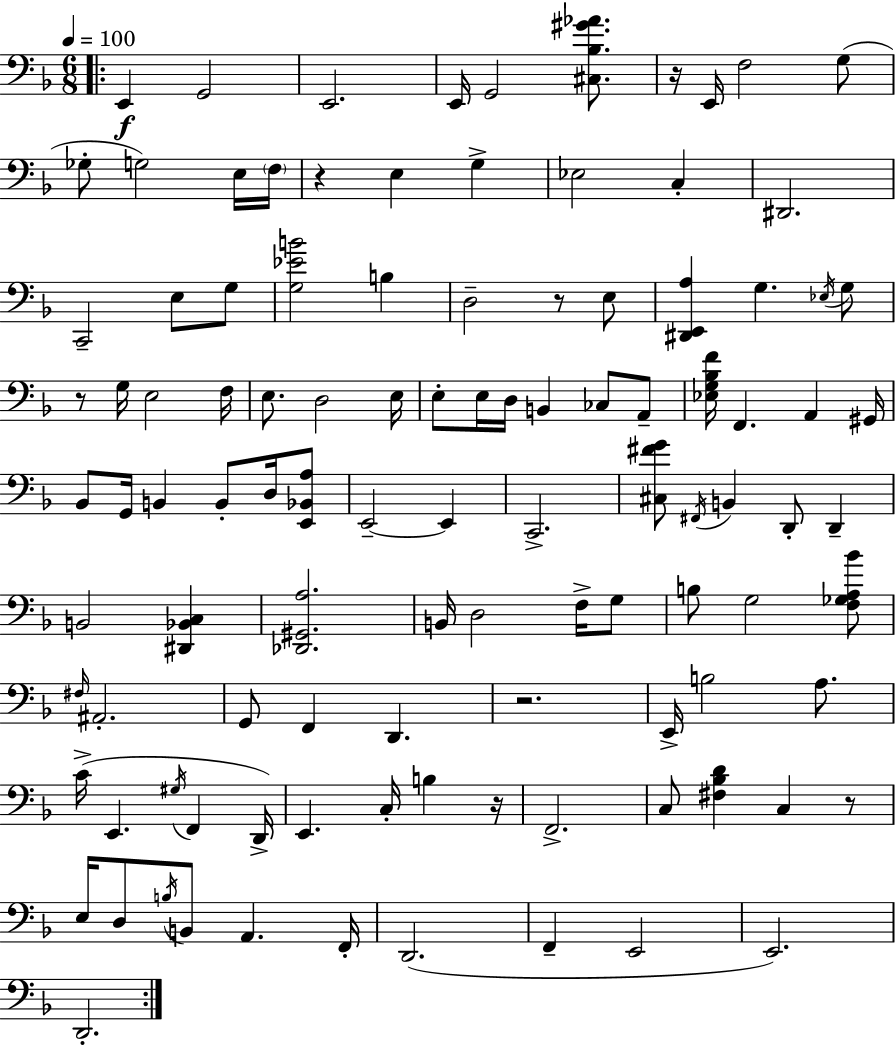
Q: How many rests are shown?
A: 7